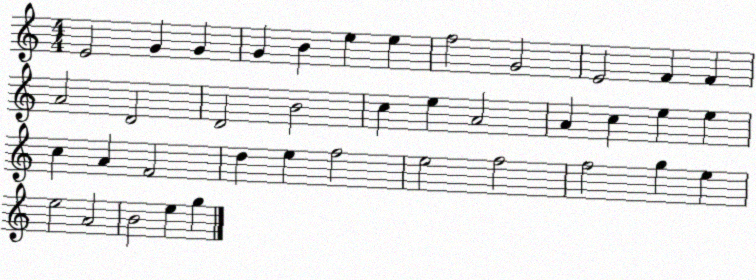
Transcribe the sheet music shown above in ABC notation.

X:1
T:
M:4/4
L:1/8
K:C
E4 G2 G2 | G2 B2 e2 e2 | f4 G4 | E4 F2 F2 |
A4 D4 | D4 B4 | c2 e2 A4 | A2 c2 e2 e2 |
c2 A2 F4 | d2 e2 f4 | e4 f4 | f4 g2 e2 |
e4 A4 | B4 e2 g2 |]